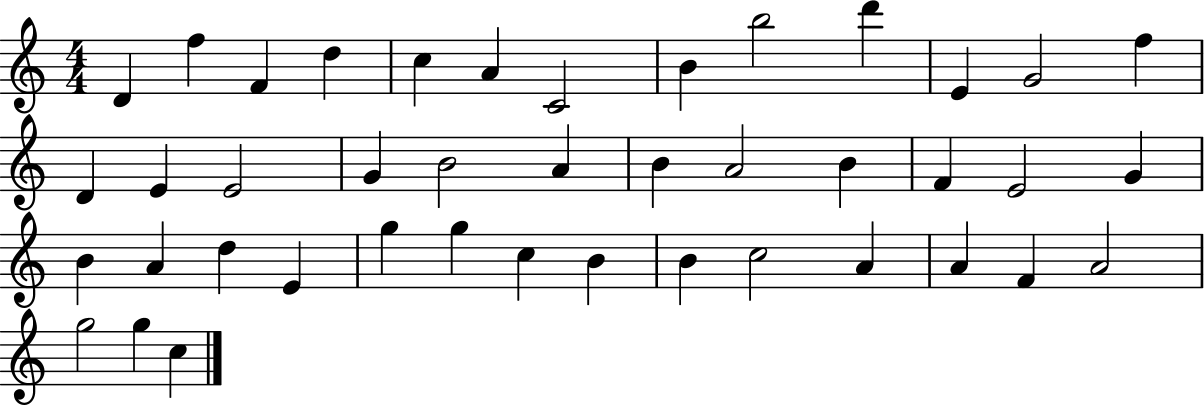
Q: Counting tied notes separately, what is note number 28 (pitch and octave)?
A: D5